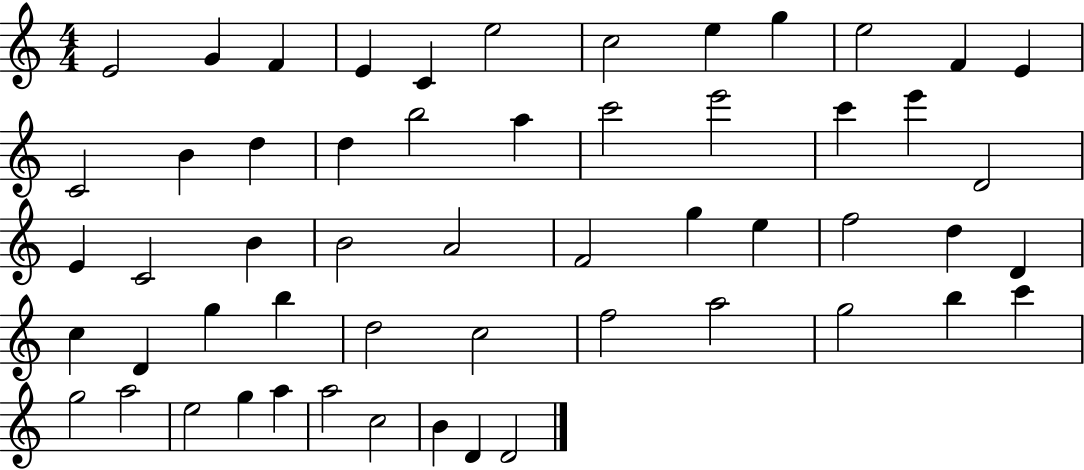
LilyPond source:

{
  \clef treble
  \numericTimeSignature
  \time 4/4
  \key c \major
  e'2 g'4 f'4 | e'4 c'4 e''2 | c''2 e''4 g''4 | e''2 f'4 e'4 | \break c'2 b'4 d''4 | d''4 b''2 a''4 | c'''2 e'''2 | c'''4 e'''4 d'2 | \break e'4 c'2 b'4 | b'2 a'2 | f'2 g''4 e''4 | f''2 d''4 d'4 | \break c''4 d'4 g''4 b''4 | d''2 c''2 | f''2 a''2 | g''2 b''4 c'''4 | \break g''2 a''2 | e''2 g''4 a''4 | a''2 c''2 | b'4 d'4 d'2 | \break \bar "|."
}